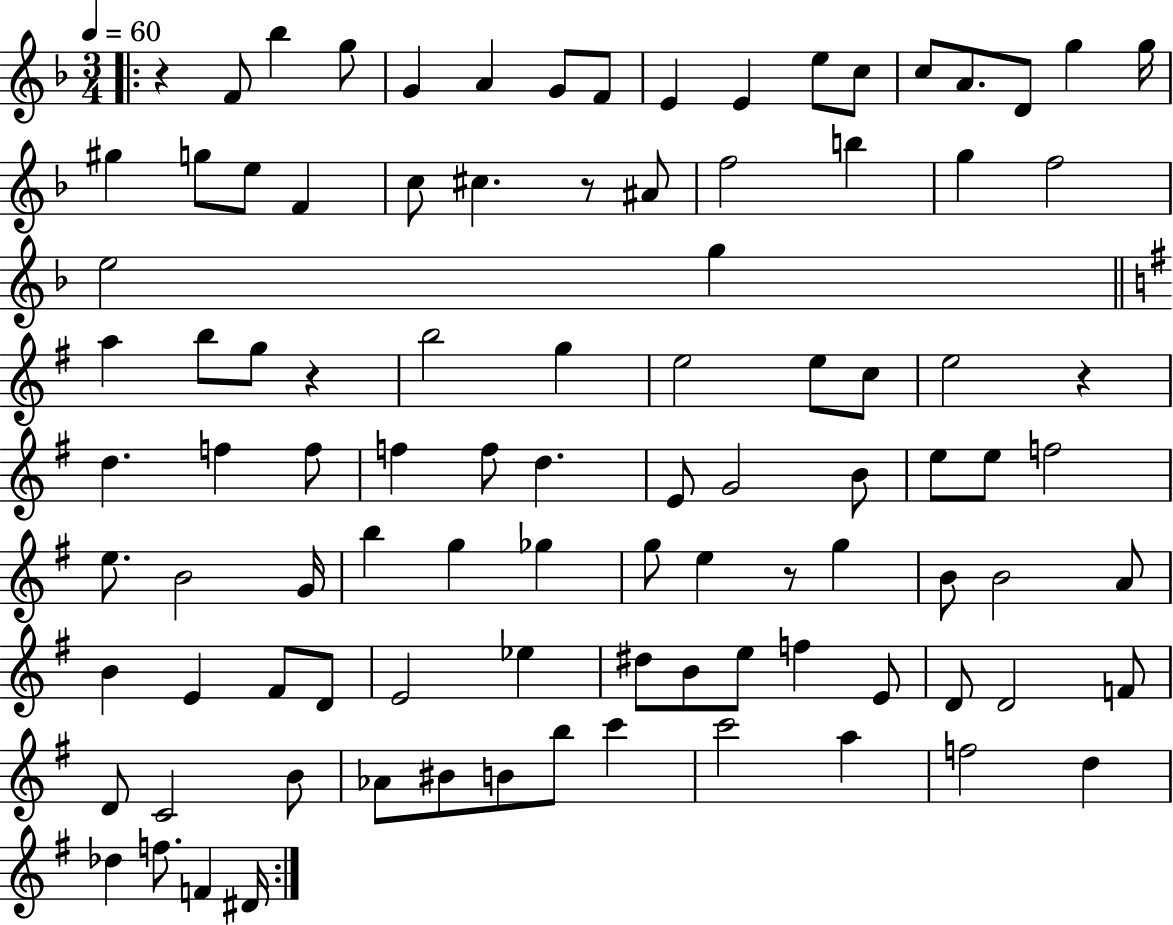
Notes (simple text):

R/q F4/e Bb5/q G5/e G4/q A4/q G4/e F4/e E4/q E4/q E5/e C5/e C5/e A4/e. D4/e G5/q G5/s G#5/q G5/e E5/e F4/q C5/e C#5/q. R/e A#4/e F5/h B5/q G5/q F5/h E5/h G5/q A5/q B5/e G5/e R/q B5/h G5/q E5/h E5/e C5/e E5/h R/q D5/q. F5/q F5/e F5/q F5/e D5/q. E4/e G4/h B4/e E5/e E5/e F5/h E5/e. B4/h G4/s B5/q G5/q Gb5/q G5/e E5/q R/e G5/q B4/e B4/h A4/e B4/q E4/q F#4/e D4/e E4/h Eb5/q D#5/e B4/e E5/e F5/q E4/e D4/e D4/h F4/e D4/e C4/h B4/e Ab4/e B#4/e B4/e B5/e C6/q C6/h A5/q F5/h D5/q Db5/q F5/e. F4/q D#4/s